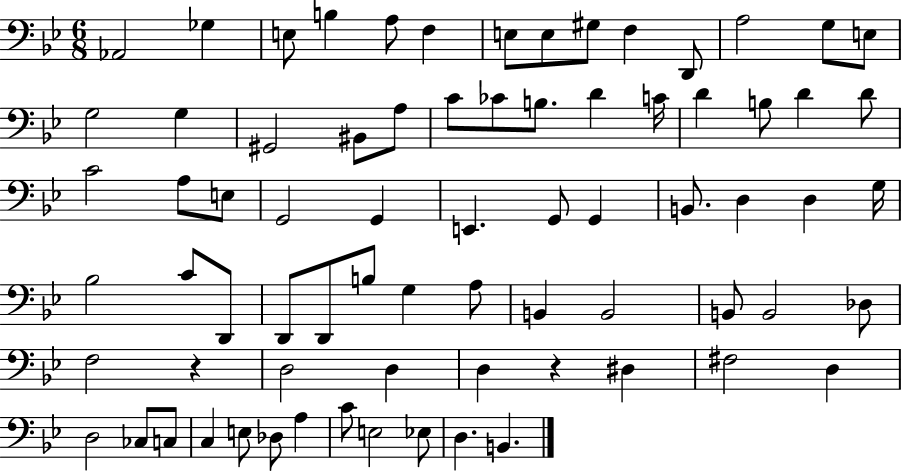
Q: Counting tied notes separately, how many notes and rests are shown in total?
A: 74